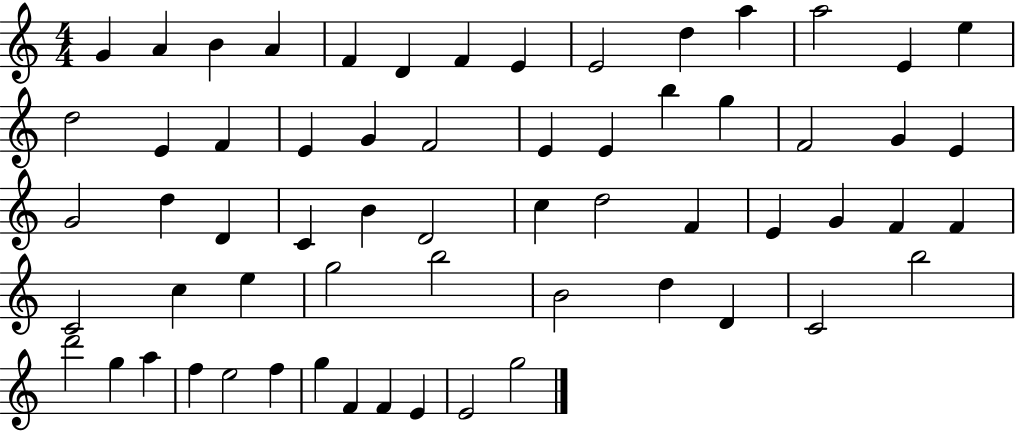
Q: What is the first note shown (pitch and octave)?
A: G4